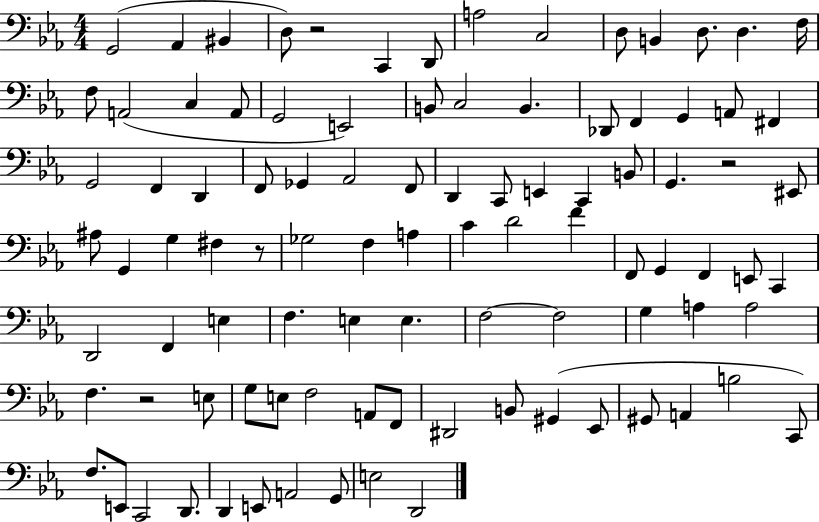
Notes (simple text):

G2/h Ab2/q B#2/q D3/e R/h C2/q D2/e A3/h C3/h D3/e B2/q D3/e. D3/q. F3/s F3/e A2/h C3/q A2/e G2/h E2/h B2/e C3/h B2/q. Db2/e F2/q G2/q A2/e F#2/q G2/h F2/q D2/q F2/e Gb2/q Ab2/h F2/e D2/q C2/e E2/q C2/q B2/e G2/q. R/h E#2/e A#3/e G2/q G3/q F#3/q R/e Gb3/h F3/q A3/q C4/q D4/h F4/q F2/e G2/q F2/q E2/e C2/q D2/h F2/q E3/q F3/q. E3/q E3/q. F3/h F3/h G3/q A3/q A3/h F3/q. R/h E3/e G3/e E3/e F3/h A2/e F2/e D#2/h B2/e G#2/q Eb2/e G#2/e A2/q B3/h C2/e F3/e. E2/e C2/h D2/e. D2/q E2/e A2/h G2/e E3/h D2/h